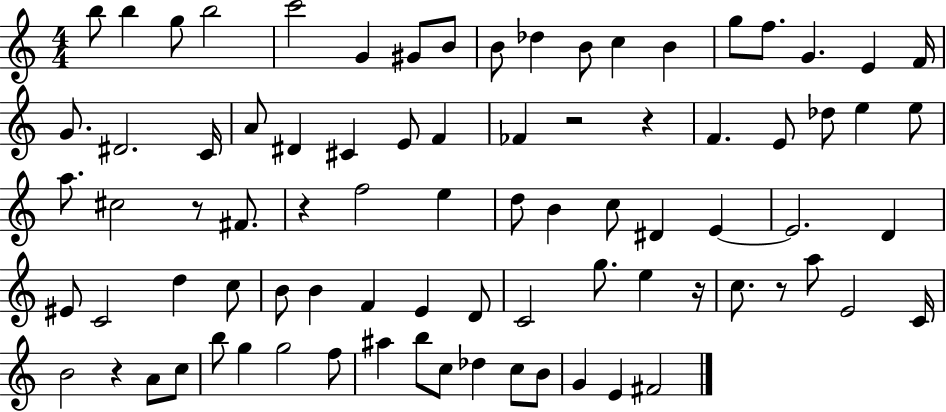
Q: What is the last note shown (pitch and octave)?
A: F#4